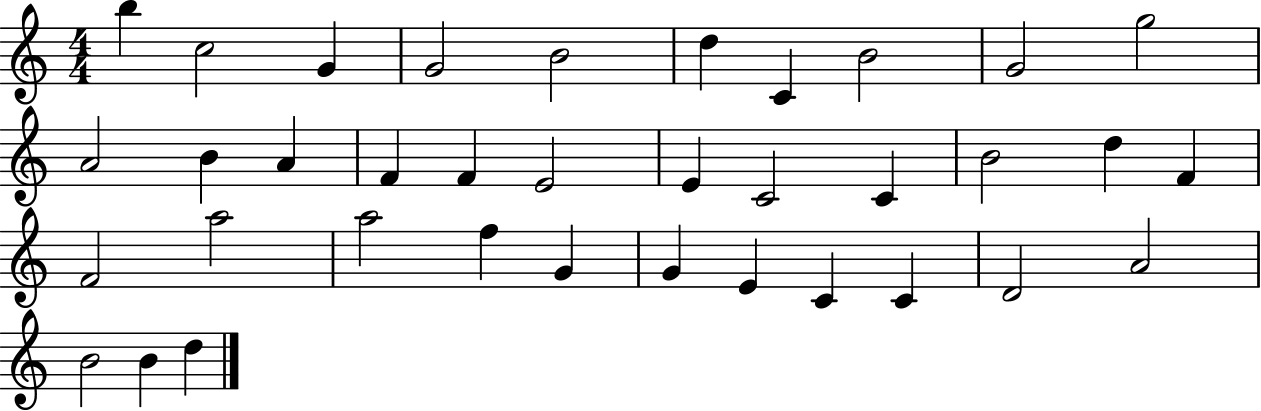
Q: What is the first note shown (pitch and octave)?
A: B5